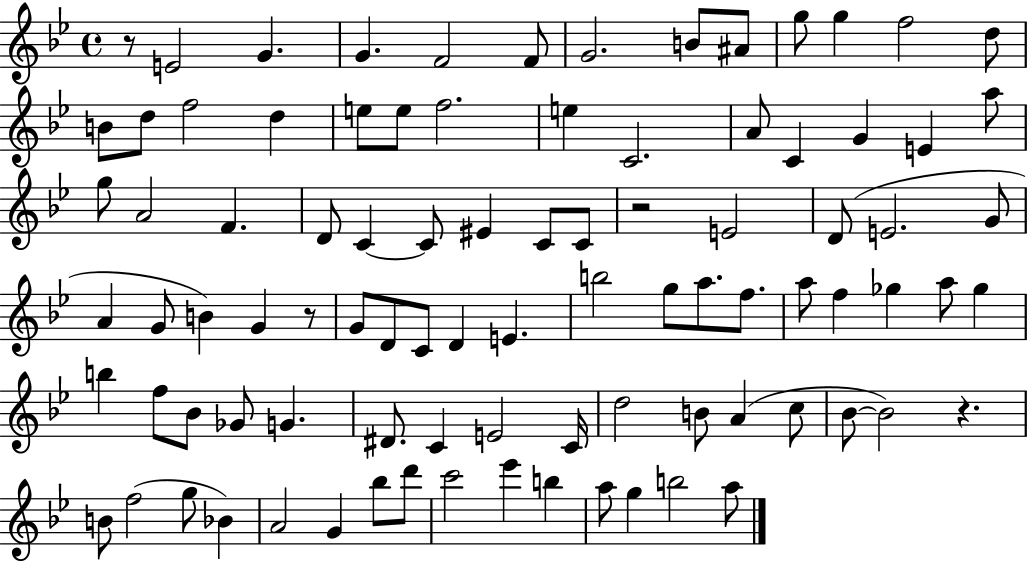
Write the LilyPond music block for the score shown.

{
  \clef treble
  \time 4/4
  \defaultTimeSignature
  \key bes \major
  r8 e'2 g'4. | g'4. f'2 f'8 | g'2. b'8 ais'8 | g''8 g''4 f''2 d''8 | \break b'8 d''8 f''2 d''4 | e''8 e''8 f''2. | e''4 c'2. | a'8 c'4 g'4 e'4 a''8 | \break g''8 a'2 f'4. | d'8 c'4~ c'8 eis'4 c'8 c'8 | r2 e'2 | d'8( e'2. g'8 | \break a'4 g'8 b'4) g'4 r8 | g'8 d'8 c'8 d'4 e'4. | b''2 g''8 a''8. f''8. | a''8 f''4 ges''4 a''8 ges''4 | \break b''4 f''8 bes'8 ges'8 g'4. | dis'8. c'4 e'2 c'16 | d''2 b'8 a'4( c''8 | bes'8~ bes'2) r4. | \break b'8 f''2( g''8 bes'4) | a'2 g'4 bes''8 d'''8 | c'''2 ees'''4 b''4 | a''8 g''4 b''2 a''8 | \break \bar "|."
}